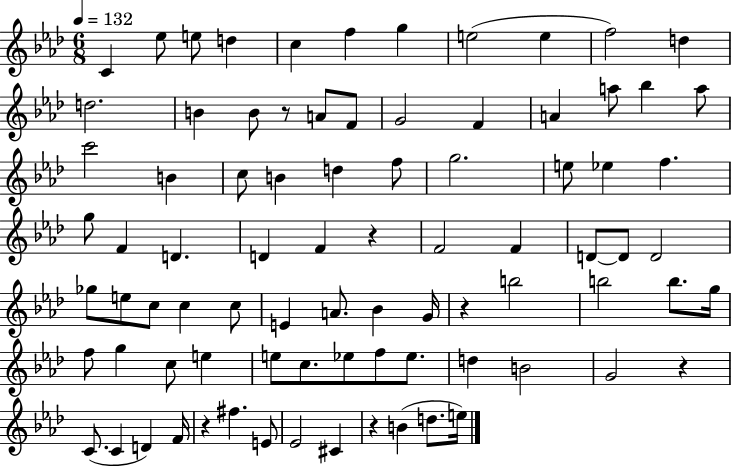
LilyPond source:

{
  \clef treble
  \numericTimeSignature
  \time 6/8
  \key aes \major
  \tempo 4 = 132
  c'4 ees''8 e''8 d''4 | c''4 f''4 g''4 | e''2( e''4 | f''2) d''4 | \break d''2. | b'4 b'8 r8 a'8 f'8 | g'2 f'4 | a'4 a''8 bes''4 a''8 | \break c'''2 b'4 | c''8 b'4 d''4 f''8 | g''2. | e''8 ees''4 f''4. | \break g''8 f'4 d'4. | d'4 f'4 r4 | f'2 f'4 | d'8~ d'8 d'2 | \break ges''8 e''8 c''8 c''4 c''8 | e'4 a'8. bes'4 g'16 | r4 b''2 | b''2 b''8. g''16 | \break f''8 g''4 c''8 e''4 | e''8 c''8. ees''8 f''8 ees''8. | d''4 b'2 | g'2 r4 | \break c'8.( c'4 d'4) f'16 | r4 fis''4. e'8 | ees'2 cis'4 | r4 b'4( d''8. e''16) | \break \bar "|."
}